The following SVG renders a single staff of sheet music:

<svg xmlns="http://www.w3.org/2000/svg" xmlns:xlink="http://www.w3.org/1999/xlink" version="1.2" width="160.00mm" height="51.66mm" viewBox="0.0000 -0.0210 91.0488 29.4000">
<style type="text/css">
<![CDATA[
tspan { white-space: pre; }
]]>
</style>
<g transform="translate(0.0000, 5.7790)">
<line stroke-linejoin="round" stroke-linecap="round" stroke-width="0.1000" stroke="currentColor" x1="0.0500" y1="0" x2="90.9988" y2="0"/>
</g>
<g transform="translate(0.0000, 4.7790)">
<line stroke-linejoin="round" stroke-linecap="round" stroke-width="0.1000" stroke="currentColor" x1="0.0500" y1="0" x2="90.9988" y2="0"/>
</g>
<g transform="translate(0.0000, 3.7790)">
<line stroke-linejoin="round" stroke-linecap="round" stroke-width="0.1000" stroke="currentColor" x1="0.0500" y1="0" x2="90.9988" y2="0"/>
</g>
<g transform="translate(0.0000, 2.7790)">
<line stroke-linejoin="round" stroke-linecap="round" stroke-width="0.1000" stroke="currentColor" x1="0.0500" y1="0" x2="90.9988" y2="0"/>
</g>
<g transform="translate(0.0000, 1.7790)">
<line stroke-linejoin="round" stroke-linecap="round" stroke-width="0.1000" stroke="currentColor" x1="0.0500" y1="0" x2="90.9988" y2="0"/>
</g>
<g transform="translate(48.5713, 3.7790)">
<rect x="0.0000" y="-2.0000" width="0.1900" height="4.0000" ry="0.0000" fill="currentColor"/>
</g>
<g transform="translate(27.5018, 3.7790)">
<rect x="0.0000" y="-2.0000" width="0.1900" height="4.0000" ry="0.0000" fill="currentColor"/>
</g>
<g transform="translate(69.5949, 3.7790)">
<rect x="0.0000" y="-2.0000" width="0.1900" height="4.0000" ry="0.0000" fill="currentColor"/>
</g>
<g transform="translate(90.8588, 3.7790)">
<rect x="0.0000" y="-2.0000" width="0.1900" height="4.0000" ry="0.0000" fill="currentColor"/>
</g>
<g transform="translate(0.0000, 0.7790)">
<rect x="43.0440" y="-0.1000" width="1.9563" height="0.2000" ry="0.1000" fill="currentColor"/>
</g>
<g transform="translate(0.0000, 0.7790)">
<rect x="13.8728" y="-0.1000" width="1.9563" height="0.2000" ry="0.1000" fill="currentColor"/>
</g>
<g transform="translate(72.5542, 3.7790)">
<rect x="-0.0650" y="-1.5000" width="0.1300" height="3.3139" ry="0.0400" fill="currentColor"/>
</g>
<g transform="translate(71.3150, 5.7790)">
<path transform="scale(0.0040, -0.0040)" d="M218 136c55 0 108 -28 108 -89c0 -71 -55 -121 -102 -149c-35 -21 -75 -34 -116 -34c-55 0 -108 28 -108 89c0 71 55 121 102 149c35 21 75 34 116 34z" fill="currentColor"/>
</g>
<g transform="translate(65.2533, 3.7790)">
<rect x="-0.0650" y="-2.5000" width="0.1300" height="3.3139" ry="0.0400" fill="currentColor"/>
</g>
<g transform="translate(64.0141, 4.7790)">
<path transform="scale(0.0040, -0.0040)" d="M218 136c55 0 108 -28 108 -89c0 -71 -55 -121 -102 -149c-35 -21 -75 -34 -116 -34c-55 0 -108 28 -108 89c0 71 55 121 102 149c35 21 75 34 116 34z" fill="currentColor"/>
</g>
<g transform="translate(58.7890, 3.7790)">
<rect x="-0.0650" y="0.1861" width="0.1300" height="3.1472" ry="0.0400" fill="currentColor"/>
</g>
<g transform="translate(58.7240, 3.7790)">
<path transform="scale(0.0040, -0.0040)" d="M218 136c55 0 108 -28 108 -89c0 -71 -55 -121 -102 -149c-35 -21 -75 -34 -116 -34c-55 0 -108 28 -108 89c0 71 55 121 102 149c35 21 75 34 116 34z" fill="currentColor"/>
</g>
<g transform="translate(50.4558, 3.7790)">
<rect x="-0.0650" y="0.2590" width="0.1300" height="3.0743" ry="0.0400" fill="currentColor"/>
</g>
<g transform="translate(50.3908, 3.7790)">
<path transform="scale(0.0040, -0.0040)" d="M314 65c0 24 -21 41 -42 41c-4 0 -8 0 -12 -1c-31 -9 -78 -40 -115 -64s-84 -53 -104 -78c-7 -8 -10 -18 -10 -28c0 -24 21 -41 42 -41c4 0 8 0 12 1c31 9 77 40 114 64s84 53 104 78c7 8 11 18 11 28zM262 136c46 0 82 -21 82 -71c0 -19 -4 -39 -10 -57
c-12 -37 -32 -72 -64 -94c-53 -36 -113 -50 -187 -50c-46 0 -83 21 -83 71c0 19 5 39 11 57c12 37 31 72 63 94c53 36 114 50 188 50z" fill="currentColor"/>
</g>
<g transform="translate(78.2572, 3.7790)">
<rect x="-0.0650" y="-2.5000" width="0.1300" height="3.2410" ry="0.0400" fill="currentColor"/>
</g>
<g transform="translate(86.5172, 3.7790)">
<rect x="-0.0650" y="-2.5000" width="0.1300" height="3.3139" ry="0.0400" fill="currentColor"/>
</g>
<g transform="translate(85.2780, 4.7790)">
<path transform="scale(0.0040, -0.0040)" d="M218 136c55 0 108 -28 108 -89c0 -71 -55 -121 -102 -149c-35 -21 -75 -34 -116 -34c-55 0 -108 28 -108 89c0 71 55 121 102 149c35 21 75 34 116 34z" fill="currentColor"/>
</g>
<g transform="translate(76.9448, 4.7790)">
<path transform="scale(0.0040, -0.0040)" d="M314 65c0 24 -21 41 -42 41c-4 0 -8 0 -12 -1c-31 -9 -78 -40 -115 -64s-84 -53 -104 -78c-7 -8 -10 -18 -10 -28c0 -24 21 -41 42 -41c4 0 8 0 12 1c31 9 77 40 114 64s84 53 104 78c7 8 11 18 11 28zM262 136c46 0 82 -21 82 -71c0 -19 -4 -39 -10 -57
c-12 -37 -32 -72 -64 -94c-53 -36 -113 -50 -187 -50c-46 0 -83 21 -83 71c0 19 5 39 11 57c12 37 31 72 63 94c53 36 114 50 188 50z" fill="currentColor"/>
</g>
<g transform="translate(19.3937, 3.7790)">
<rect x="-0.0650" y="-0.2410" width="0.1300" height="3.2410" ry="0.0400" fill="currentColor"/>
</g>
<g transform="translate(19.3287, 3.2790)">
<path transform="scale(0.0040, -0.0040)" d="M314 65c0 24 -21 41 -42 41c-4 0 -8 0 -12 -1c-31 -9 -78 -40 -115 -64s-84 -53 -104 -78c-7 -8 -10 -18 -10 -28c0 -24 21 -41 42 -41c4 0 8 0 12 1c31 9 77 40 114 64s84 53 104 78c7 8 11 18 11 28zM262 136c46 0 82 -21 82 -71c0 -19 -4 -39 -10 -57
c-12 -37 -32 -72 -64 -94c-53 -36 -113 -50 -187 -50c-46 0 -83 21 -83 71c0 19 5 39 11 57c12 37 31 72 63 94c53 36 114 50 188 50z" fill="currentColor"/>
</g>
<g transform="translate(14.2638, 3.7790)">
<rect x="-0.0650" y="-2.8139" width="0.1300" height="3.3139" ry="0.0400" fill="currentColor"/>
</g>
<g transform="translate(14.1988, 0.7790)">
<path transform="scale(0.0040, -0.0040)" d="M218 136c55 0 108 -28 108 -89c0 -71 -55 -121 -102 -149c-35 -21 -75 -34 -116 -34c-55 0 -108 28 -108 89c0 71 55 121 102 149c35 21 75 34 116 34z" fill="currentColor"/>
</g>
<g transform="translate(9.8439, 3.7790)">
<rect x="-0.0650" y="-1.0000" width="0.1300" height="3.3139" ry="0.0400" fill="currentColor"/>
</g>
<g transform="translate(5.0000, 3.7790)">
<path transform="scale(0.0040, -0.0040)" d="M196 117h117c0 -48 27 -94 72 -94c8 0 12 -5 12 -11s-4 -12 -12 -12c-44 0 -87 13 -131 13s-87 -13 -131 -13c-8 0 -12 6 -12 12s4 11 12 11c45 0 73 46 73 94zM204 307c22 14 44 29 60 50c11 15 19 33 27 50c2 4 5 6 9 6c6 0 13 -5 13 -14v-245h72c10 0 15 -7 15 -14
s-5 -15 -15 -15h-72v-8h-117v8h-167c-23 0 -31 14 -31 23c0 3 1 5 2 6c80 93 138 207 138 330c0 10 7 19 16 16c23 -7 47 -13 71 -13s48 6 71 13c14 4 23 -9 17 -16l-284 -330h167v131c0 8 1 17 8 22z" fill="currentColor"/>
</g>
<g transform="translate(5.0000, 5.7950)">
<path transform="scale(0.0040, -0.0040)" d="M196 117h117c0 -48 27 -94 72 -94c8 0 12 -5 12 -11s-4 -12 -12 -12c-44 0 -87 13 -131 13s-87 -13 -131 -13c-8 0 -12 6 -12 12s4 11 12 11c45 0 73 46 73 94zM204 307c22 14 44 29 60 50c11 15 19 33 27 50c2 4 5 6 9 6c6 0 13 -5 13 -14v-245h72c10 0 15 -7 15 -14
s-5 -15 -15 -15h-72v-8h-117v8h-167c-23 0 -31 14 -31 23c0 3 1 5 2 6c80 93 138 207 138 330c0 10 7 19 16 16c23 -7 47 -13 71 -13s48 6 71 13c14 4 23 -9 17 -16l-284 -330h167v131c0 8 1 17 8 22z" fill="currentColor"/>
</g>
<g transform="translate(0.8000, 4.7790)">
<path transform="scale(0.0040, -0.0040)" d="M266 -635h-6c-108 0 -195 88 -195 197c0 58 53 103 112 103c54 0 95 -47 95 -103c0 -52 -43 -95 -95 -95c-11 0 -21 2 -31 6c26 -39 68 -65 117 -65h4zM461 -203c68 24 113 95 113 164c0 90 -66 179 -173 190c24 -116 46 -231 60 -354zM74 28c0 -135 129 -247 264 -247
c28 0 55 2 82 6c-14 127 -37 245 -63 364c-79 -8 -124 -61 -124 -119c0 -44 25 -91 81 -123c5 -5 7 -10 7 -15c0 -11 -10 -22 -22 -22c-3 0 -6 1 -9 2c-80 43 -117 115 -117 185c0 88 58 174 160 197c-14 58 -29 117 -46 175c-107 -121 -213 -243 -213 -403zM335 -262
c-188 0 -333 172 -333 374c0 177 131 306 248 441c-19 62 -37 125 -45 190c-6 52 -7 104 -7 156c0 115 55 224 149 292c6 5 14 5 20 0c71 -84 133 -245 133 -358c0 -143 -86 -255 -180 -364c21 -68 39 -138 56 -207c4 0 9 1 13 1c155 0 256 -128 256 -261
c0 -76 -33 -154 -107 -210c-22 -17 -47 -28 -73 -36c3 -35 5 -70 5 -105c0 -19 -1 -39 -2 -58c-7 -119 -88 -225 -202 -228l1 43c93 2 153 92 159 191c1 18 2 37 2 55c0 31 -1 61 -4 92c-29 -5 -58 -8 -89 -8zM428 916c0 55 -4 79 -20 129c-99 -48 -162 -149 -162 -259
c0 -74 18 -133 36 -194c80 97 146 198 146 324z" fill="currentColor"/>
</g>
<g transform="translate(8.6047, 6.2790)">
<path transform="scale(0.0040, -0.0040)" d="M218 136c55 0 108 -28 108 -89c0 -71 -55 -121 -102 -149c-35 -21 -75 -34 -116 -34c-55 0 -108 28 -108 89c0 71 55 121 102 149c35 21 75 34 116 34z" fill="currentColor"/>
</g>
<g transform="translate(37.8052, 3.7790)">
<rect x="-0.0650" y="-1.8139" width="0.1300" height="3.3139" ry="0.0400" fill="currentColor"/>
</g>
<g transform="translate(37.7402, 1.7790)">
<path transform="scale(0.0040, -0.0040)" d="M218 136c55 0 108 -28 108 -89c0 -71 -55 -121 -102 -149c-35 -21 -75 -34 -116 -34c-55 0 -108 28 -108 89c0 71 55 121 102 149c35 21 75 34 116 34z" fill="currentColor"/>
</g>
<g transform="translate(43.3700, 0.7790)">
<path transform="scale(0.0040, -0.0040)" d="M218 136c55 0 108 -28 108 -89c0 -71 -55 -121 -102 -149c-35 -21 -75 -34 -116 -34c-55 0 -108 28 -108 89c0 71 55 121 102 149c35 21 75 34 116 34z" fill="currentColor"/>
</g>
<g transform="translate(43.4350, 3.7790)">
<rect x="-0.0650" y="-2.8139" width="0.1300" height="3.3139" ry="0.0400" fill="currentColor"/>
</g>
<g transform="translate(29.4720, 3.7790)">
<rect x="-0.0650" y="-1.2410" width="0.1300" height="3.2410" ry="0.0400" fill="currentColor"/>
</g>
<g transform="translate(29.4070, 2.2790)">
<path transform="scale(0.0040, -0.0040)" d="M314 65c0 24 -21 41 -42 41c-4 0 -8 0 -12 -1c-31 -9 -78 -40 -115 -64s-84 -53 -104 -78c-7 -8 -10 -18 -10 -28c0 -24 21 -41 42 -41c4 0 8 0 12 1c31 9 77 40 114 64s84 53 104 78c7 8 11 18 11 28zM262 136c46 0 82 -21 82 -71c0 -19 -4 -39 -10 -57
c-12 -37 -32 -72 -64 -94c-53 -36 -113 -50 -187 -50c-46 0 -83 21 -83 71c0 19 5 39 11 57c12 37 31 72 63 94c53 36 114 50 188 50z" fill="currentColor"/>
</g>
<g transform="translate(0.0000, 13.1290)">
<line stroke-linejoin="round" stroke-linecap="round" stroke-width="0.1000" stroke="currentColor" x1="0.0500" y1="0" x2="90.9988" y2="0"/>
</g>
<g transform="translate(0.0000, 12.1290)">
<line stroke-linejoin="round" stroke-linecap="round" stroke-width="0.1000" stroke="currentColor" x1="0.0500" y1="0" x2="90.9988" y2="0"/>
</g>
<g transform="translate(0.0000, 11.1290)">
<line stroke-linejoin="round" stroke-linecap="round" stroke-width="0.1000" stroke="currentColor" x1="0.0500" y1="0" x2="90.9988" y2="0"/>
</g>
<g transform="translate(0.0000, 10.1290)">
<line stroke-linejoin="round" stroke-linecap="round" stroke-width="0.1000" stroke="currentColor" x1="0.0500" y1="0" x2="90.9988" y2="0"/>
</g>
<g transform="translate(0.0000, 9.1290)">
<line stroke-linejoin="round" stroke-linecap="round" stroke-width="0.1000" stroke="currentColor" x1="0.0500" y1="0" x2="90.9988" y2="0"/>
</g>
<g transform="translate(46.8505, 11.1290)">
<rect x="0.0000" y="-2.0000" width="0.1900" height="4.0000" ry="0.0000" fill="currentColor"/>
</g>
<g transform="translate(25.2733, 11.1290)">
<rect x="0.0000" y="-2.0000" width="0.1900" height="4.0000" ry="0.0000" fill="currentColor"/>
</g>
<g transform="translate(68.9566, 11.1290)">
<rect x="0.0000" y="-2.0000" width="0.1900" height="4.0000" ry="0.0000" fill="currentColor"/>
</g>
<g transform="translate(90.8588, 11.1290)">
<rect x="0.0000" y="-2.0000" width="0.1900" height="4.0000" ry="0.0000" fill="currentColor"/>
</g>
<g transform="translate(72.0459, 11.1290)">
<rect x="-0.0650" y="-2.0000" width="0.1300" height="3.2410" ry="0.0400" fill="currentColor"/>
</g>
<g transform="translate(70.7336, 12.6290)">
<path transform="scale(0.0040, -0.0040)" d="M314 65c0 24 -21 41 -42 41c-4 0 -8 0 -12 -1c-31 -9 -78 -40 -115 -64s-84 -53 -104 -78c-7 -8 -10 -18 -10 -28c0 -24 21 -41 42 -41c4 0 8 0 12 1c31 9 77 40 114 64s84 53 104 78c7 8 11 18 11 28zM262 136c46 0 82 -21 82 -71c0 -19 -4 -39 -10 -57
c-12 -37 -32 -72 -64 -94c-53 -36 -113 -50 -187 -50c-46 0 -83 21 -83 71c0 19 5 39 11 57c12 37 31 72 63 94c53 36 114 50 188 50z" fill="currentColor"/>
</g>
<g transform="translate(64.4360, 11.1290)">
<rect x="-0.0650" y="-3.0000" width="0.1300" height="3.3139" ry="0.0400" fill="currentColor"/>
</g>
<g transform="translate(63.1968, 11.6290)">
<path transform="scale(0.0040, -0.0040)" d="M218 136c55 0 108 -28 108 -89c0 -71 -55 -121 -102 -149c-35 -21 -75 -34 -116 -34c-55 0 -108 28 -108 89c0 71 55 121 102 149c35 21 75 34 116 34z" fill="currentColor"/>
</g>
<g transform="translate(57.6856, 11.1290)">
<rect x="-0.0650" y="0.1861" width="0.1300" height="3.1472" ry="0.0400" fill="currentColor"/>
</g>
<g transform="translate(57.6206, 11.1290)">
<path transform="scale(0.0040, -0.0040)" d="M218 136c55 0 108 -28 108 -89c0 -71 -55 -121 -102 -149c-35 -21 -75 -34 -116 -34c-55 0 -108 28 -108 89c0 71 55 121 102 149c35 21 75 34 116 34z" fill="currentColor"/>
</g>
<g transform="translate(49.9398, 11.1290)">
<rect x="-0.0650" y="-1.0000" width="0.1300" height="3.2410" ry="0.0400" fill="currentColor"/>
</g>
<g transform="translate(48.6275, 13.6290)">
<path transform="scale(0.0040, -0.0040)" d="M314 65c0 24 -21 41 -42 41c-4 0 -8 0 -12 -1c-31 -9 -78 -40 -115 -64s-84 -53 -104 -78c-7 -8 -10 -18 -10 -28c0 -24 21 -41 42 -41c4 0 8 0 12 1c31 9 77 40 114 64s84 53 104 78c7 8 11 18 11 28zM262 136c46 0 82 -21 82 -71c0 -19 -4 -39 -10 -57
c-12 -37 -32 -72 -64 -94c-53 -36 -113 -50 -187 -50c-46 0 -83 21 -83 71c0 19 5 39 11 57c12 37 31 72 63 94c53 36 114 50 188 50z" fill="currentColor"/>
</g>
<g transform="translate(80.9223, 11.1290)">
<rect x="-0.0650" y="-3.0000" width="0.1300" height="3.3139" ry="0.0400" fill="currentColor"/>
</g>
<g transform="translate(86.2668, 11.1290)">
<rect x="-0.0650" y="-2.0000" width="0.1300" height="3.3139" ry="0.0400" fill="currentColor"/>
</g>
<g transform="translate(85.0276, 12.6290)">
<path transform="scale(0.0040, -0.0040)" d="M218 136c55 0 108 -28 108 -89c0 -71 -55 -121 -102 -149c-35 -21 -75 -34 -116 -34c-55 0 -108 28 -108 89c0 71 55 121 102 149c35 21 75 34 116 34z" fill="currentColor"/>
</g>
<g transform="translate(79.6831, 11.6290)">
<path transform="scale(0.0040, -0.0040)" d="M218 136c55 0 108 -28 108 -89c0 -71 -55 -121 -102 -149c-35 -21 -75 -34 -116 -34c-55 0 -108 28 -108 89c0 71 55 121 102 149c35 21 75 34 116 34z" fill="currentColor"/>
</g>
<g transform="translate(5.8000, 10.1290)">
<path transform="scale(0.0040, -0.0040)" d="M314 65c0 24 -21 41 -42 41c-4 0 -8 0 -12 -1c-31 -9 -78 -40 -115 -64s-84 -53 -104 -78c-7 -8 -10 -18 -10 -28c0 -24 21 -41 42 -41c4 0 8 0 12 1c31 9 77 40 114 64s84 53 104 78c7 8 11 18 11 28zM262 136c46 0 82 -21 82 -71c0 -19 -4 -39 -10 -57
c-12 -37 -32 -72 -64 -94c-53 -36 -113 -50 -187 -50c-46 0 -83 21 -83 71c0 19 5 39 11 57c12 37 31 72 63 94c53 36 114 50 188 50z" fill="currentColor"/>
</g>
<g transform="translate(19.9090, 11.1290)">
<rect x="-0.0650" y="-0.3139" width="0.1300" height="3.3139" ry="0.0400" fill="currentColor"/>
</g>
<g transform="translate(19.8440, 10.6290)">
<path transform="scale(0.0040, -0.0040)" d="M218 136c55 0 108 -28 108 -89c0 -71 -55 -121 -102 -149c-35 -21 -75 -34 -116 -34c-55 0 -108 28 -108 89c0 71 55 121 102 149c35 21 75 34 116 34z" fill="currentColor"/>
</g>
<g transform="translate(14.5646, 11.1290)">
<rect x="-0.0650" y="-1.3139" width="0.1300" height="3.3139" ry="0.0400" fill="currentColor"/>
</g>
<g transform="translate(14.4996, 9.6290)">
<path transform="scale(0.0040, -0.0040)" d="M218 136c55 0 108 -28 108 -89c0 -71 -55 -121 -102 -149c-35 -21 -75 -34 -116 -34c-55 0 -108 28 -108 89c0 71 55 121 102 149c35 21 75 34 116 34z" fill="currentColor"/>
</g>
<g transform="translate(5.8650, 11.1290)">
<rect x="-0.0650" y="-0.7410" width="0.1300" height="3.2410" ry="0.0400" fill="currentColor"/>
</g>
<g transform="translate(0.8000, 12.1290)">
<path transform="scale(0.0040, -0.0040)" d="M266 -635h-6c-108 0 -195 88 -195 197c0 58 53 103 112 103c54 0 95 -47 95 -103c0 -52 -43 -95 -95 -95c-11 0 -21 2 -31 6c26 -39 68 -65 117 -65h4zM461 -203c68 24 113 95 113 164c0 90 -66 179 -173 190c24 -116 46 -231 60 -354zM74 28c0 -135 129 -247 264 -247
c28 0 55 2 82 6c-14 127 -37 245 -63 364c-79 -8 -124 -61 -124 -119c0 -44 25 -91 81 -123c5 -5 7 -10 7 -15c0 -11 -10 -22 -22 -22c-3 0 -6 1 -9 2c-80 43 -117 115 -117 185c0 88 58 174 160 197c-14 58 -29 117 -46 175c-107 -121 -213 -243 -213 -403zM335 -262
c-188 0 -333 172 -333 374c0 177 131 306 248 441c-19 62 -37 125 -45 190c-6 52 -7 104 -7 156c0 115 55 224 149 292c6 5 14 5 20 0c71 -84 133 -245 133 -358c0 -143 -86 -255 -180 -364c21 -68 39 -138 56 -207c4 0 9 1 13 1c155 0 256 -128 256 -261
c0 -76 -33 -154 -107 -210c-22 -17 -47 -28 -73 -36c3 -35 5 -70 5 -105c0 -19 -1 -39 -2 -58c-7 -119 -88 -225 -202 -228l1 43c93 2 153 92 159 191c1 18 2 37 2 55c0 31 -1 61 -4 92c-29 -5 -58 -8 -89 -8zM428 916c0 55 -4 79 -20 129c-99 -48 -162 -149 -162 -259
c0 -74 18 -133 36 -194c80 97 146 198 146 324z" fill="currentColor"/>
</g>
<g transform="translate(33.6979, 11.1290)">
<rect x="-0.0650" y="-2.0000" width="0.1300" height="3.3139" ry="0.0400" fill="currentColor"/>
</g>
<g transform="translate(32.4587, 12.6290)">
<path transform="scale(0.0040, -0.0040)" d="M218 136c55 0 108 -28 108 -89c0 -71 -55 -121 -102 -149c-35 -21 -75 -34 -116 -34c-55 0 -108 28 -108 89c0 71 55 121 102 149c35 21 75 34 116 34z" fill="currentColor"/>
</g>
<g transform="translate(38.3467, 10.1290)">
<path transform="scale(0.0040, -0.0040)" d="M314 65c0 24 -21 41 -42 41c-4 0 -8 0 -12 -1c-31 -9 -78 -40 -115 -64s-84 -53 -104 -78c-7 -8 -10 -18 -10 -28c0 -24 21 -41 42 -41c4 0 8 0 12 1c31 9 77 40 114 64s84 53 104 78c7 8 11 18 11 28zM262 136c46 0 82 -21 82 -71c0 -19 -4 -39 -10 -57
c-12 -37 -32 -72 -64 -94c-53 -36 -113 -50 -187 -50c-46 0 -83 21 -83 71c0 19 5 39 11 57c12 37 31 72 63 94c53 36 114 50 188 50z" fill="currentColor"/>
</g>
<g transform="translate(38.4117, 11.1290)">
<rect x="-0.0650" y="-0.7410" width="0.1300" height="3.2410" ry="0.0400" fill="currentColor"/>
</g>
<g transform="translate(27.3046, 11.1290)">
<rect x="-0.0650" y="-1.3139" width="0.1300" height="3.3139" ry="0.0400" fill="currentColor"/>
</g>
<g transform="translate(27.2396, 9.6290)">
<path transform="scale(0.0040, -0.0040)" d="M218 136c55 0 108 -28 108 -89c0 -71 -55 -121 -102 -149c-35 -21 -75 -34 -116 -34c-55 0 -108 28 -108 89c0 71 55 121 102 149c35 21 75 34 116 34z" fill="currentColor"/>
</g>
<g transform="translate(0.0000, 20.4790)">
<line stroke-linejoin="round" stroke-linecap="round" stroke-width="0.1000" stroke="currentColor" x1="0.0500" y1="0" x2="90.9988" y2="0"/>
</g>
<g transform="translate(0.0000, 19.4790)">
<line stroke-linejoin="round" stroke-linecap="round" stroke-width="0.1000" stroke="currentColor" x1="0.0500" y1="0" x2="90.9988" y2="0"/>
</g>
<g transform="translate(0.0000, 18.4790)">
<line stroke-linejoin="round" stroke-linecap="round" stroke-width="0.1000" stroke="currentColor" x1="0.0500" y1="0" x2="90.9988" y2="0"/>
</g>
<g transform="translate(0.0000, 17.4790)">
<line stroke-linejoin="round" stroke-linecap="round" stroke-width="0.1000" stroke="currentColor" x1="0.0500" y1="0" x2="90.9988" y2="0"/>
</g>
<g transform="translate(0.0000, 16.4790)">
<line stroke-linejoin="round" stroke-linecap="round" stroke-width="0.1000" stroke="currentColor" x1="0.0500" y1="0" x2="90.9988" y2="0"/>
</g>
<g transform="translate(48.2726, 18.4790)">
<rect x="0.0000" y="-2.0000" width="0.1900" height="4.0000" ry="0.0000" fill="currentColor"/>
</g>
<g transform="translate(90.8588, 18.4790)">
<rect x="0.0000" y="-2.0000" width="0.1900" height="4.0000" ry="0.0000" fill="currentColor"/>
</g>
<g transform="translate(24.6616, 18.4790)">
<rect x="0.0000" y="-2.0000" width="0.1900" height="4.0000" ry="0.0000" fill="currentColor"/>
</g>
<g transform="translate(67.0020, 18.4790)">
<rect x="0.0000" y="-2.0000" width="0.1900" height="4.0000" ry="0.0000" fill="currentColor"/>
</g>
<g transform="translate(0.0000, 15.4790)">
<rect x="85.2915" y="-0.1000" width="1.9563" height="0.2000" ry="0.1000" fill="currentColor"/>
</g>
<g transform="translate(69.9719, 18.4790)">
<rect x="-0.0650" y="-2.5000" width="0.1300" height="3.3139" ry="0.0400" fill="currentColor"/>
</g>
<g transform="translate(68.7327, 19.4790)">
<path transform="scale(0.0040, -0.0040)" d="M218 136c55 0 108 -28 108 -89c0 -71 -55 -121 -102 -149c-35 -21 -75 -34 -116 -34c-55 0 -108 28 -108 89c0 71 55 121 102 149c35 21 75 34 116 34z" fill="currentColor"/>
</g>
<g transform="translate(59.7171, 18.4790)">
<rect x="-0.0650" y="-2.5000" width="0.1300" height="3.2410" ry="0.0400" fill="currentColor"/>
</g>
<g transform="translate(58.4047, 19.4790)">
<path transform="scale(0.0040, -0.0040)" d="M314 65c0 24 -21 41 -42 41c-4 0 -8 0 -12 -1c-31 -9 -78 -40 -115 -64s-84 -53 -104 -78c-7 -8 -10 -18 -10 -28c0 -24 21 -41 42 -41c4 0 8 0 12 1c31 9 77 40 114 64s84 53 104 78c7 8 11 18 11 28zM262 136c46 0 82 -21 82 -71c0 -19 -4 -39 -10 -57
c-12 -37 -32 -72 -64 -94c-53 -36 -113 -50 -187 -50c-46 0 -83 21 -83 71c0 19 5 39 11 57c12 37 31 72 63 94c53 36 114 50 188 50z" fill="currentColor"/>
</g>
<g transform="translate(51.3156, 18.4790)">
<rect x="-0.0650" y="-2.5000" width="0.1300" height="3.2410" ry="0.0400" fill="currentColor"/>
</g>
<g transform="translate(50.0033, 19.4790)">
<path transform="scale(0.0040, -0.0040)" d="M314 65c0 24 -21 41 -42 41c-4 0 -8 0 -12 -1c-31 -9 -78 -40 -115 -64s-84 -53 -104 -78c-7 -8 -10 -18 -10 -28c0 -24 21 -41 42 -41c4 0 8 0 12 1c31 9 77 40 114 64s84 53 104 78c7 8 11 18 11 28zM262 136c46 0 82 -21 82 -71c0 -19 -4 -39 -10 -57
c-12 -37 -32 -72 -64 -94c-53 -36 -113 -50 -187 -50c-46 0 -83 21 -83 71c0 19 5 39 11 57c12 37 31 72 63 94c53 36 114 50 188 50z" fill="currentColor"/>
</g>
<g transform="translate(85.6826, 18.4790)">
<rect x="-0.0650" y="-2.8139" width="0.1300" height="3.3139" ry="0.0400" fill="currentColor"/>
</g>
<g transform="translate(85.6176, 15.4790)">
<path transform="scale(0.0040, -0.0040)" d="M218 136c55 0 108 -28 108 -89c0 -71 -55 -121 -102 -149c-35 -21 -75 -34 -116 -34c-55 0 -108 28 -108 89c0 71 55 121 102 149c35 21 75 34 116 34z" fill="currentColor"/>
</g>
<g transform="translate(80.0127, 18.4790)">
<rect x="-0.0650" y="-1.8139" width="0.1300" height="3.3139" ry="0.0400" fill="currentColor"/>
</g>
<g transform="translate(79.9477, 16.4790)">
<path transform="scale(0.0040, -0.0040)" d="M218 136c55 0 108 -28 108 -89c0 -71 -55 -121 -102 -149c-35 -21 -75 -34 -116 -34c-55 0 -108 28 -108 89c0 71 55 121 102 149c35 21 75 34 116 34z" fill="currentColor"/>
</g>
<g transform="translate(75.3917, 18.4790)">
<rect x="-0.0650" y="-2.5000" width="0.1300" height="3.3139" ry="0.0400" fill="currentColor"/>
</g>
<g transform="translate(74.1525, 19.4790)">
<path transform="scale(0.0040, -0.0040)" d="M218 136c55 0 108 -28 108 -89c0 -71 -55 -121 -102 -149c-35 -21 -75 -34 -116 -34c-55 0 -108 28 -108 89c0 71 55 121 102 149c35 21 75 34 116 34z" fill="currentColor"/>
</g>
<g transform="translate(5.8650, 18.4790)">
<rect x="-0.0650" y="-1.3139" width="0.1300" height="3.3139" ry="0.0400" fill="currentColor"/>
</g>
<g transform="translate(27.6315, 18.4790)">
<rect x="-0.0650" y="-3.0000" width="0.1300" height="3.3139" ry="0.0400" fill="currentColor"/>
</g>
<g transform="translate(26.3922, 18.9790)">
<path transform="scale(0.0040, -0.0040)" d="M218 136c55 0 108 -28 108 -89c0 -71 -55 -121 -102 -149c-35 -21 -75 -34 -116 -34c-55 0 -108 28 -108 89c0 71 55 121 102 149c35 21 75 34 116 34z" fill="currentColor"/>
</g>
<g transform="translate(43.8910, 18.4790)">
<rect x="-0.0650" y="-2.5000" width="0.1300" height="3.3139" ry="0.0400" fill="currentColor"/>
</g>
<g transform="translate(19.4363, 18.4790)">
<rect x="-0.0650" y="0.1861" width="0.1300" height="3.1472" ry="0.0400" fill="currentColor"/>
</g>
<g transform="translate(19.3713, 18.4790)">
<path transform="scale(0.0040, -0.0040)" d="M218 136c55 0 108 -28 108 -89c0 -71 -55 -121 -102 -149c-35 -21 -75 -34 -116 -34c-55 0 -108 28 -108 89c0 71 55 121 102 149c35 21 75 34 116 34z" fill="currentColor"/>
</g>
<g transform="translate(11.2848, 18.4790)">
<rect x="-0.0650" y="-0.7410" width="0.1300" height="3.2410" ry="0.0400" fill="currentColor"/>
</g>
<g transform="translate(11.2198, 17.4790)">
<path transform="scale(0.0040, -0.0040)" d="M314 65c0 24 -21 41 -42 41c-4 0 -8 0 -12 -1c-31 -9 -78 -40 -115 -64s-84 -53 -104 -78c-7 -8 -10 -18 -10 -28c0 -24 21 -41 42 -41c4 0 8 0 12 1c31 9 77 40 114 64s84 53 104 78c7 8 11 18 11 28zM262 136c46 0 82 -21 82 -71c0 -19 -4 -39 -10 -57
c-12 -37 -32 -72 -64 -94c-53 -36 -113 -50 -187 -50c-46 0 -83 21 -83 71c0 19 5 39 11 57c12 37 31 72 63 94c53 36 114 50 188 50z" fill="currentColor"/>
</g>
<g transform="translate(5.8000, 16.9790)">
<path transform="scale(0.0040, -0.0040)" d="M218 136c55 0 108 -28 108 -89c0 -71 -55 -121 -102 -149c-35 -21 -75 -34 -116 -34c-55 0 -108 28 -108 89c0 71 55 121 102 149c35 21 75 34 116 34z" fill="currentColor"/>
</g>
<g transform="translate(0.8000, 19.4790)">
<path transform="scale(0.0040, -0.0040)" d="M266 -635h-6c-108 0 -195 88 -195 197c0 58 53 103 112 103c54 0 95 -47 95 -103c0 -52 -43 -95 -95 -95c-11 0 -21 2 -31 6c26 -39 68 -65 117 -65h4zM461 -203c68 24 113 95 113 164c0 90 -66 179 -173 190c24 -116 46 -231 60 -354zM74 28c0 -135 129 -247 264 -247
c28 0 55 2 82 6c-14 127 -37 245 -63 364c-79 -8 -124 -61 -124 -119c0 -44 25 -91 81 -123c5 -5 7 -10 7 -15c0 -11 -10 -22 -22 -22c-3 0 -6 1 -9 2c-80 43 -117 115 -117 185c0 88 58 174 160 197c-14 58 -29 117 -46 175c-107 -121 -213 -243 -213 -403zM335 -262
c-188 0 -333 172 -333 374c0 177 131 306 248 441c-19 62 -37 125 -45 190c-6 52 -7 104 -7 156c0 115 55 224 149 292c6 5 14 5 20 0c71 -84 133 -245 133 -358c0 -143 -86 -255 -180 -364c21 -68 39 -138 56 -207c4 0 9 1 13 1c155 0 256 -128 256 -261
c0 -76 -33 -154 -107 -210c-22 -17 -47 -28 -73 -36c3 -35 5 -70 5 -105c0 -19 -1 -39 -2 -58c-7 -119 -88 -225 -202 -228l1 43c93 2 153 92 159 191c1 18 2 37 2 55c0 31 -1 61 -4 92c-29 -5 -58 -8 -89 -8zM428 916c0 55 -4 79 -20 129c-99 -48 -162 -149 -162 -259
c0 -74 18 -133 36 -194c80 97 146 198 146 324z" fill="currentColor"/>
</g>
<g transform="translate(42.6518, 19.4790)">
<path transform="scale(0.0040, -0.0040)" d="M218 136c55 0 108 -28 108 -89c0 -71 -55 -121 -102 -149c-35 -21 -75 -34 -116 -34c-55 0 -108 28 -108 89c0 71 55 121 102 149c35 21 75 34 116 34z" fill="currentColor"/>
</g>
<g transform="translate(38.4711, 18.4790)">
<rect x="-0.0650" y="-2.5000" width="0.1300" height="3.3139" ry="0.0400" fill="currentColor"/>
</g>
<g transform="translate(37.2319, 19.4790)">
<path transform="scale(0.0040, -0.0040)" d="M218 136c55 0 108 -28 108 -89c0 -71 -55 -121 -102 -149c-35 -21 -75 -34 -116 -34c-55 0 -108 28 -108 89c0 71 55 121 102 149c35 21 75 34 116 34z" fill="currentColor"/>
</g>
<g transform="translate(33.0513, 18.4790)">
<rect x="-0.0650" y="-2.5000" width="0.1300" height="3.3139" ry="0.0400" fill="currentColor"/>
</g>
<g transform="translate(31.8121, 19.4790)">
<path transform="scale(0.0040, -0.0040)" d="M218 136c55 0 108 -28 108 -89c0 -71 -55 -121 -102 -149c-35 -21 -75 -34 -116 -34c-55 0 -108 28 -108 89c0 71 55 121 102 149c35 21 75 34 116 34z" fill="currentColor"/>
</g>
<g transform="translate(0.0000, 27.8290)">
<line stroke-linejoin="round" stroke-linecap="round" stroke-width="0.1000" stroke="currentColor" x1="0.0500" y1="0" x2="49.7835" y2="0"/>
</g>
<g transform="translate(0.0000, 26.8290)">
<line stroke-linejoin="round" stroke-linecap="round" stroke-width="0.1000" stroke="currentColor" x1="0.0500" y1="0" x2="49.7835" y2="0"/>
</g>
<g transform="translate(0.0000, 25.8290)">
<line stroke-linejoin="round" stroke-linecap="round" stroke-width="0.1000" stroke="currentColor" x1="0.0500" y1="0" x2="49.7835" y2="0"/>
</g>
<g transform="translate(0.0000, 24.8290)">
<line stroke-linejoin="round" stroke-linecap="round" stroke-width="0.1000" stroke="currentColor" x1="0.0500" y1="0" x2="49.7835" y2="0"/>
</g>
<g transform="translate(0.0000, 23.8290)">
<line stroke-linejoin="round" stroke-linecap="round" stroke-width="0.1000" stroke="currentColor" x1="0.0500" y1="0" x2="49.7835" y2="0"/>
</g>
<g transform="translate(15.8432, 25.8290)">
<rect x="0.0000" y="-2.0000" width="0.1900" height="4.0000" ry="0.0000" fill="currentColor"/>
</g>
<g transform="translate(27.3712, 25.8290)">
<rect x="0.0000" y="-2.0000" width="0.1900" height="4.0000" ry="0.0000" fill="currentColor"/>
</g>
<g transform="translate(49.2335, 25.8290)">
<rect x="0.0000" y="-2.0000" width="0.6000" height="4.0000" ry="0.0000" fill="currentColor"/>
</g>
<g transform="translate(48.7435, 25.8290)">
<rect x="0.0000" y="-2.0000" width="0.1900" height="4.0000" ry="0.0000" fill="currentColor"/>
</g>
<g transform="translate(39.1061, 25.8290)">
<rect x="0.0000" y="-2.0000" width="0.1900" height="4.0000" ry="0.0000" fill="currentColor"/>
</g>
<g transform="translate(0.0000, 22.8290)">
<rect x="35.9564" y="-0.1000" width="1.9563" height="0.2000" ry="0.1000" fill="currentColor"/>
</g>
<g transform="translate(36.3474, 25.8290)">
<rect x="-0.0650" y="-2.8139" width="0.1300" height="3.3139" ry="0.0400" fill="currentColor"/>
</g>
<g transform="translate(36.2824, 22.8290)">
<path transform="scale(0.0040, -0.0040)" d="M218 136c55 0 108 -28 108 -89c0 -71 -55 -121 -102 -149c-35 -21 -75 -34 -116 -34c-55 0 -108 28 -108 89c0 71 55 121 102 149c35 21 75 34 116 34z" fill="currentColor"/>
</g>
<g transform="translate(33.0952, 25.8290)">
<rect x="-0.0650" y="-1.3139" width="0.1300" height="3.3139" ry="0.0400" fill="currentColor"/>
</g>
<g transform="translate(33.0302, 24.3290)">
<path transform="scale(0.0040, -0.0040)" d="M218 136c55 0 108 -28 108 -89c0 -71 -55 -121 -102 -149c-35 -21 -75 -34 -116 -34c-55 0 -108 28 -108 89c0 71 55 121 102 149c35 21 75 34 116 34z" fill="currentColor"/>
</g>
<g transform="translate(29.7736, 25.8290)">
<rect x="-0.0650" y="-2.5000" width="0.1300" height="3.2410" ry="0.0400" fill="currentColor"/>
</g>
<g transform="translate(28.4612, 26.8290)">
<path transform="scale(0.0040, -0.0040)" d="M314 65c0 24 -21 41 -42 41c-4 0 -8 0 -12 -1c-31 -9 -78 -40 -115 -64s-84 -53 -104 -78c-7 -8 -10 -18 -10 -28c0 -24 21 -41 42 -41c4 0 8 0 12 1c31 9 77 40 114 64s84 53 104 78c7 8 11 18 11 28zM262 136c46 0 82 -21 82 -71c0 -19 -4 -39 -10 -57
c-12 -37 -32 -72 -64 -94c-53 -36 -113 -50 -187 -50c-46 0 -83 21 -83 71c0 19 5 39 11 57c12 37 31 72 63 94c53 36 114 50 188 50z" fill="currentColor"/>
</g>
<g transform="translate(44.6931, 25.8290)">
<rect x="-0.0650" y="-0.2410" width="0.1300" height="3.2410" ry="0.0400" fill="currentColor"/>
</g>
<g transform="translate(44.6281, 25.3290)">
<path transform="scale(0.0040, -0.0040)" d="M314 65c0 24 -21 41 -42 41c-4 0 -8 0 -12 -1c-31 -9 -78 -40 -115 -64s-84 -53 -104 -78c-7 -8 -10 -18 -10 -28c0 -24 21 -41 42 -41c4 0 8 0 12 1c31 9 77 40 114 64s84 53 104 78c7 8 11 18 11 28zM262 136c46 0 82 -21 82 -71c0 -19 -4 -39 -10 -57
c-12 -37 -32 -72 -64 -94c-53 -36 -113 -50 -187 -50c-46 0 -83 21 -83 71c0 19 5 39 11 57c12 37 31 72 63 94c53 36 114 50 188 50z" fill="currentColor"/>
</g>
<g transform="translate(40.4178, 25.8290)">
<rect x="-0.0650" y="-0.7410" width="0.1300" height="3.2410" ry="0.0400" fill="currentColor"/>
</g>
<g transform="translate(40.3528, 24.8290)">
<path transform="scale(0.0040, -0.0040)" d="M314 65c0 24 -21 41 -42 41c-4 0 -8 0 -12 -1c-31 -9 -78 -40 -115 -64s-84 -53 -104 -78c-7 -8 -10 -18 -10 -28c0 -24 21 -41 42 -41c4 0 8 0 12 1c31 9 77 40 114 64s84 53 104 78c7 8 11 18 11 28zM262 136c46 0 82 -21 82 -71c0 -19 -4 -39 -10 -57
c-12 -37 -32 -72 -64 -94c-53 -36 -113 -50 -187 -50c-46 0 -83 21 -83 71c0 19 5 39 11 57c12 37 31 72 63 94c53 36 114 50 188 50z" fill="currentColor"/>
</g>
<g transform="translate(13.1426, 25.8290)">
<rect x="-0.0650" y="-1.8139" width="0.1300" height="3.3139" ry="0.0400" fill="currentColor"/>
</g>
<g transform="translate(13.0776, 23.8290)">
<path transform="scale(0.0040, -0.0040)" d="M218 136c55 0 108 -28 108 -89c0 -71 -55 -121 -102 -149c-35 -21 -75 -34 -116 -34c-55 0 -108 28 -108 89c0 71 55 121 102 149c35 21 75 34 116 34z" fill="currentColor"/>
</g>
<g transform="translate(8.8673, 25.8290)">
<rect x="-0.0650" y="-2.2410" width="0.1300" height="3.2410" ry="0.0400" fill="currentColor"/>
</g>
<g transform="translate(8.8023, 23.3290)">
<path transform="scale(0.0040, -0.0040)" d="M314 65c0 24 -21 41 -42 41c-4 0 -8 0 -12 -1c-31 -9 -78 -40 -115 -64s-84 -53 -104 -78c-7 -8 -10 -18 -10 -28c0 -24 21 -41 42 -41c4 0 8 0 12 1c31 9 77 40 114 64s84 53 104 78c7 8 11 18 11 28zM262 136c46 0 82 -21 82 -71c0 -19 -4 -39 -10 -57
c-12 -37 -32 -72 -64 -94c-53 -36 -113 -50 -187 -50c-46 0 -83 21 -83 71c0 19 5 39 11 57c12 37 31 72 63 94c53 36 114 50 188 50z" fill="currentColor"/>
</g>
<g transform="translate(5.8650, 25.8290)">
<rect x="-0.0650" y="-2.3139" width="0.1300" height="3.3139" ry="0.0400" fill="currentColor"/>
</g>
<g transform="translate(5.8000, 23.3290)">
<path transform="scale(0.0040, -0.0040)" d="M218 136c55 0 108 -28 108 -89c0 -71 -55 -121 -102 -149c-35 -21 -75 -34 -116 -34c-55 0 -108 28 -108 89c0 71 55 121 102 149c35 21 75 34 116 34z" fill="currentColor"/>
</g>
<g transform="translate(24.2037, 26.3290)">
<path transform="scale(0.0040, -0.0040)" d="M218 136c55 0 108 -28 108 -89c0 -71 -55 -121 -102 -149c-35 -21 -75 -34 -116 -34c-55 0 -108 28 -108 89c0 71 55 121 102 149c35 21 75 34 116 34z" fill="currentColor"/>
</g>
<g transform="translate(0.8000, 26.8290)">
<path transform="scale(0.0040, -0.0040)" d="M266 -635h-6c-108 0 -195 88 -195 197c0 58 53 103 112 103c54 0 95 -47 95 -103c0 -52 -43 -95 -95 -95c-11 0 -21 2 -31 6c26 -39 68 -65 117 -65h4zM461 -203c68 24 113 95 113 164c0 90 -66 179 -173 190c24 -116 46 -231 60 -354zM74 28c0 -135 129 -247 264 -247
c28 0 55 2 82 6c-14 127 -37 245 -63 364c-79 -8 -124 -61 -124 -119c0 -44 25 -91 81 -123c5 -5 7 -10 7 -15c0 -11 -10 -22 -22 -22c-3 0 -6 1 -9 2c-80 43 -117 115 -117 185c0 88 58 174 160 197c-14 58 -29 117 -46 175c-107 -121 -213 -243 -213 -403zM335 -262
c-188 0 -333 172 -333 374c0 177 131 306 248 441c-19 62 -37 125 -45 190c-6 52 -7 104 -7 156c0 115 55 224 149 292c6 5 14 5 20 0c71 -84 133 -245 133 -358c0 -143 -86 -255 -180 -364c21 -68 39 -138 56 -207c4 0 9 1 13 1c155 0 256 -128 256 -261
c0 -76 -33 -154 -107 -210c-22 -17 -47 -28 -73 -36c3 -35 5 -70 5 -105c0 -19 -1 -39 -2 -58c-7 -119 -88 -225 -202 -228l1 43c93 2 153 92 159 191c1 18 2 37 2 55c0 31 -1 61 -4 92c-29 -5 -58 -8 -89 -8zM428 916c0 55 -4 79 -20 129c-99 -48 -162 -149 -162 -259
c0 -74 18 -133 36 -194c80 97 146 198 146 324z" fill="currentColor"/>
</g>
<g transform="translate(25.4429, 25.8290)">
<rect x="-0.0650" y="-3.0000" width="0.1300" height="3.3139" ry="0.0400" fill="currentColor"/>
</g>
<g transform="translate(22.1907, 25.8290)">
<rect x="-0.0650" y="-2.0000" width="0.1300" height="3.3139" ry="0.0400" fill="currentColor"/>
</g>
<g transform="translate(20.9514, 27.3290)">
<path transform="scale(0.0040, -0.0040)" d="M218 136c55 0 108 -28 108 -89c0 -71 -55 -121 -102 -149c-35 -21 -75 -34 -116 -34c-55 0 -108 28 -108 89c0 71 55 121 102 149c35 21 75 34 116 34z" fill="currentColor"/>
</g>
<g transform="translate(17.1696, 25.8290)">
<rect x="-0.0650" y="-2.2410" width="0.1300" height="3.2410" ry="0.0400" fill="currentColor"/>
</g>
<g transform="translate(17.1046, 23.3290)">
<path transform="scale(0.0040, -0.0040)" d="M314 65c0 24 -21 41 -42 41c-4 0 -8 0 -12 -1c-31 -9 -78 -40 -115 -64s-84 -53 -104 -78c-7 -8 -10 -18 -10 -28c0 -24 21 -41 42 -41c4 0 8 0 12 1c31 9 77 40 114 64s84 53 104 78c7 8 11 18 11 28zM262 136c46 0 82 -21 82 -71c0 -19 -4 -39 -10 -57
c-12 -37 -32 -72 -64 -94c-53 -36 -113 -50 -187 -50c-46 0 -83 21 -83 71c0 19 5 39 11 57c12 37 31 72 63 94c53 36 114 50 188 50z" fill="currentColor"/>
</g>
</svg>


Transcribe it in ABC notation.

X:1
T:
M:4/4
L:1/8
K:C
D2 a2 c4 | e4 f2 a2 | B4 B2 G2 | E2 G4 G2 |
d4 e2 c2 | e2 F2 d4 | D4 B2 A2 | F4 A2 F2 |
e2 d4 B2 | A2 G2 G2 G2 | G4 G4 | G2 G2 f2 a2 |
g2 g4 f2 | g4 F2 A2 | G4 e2 a2 | d4 c4 |]